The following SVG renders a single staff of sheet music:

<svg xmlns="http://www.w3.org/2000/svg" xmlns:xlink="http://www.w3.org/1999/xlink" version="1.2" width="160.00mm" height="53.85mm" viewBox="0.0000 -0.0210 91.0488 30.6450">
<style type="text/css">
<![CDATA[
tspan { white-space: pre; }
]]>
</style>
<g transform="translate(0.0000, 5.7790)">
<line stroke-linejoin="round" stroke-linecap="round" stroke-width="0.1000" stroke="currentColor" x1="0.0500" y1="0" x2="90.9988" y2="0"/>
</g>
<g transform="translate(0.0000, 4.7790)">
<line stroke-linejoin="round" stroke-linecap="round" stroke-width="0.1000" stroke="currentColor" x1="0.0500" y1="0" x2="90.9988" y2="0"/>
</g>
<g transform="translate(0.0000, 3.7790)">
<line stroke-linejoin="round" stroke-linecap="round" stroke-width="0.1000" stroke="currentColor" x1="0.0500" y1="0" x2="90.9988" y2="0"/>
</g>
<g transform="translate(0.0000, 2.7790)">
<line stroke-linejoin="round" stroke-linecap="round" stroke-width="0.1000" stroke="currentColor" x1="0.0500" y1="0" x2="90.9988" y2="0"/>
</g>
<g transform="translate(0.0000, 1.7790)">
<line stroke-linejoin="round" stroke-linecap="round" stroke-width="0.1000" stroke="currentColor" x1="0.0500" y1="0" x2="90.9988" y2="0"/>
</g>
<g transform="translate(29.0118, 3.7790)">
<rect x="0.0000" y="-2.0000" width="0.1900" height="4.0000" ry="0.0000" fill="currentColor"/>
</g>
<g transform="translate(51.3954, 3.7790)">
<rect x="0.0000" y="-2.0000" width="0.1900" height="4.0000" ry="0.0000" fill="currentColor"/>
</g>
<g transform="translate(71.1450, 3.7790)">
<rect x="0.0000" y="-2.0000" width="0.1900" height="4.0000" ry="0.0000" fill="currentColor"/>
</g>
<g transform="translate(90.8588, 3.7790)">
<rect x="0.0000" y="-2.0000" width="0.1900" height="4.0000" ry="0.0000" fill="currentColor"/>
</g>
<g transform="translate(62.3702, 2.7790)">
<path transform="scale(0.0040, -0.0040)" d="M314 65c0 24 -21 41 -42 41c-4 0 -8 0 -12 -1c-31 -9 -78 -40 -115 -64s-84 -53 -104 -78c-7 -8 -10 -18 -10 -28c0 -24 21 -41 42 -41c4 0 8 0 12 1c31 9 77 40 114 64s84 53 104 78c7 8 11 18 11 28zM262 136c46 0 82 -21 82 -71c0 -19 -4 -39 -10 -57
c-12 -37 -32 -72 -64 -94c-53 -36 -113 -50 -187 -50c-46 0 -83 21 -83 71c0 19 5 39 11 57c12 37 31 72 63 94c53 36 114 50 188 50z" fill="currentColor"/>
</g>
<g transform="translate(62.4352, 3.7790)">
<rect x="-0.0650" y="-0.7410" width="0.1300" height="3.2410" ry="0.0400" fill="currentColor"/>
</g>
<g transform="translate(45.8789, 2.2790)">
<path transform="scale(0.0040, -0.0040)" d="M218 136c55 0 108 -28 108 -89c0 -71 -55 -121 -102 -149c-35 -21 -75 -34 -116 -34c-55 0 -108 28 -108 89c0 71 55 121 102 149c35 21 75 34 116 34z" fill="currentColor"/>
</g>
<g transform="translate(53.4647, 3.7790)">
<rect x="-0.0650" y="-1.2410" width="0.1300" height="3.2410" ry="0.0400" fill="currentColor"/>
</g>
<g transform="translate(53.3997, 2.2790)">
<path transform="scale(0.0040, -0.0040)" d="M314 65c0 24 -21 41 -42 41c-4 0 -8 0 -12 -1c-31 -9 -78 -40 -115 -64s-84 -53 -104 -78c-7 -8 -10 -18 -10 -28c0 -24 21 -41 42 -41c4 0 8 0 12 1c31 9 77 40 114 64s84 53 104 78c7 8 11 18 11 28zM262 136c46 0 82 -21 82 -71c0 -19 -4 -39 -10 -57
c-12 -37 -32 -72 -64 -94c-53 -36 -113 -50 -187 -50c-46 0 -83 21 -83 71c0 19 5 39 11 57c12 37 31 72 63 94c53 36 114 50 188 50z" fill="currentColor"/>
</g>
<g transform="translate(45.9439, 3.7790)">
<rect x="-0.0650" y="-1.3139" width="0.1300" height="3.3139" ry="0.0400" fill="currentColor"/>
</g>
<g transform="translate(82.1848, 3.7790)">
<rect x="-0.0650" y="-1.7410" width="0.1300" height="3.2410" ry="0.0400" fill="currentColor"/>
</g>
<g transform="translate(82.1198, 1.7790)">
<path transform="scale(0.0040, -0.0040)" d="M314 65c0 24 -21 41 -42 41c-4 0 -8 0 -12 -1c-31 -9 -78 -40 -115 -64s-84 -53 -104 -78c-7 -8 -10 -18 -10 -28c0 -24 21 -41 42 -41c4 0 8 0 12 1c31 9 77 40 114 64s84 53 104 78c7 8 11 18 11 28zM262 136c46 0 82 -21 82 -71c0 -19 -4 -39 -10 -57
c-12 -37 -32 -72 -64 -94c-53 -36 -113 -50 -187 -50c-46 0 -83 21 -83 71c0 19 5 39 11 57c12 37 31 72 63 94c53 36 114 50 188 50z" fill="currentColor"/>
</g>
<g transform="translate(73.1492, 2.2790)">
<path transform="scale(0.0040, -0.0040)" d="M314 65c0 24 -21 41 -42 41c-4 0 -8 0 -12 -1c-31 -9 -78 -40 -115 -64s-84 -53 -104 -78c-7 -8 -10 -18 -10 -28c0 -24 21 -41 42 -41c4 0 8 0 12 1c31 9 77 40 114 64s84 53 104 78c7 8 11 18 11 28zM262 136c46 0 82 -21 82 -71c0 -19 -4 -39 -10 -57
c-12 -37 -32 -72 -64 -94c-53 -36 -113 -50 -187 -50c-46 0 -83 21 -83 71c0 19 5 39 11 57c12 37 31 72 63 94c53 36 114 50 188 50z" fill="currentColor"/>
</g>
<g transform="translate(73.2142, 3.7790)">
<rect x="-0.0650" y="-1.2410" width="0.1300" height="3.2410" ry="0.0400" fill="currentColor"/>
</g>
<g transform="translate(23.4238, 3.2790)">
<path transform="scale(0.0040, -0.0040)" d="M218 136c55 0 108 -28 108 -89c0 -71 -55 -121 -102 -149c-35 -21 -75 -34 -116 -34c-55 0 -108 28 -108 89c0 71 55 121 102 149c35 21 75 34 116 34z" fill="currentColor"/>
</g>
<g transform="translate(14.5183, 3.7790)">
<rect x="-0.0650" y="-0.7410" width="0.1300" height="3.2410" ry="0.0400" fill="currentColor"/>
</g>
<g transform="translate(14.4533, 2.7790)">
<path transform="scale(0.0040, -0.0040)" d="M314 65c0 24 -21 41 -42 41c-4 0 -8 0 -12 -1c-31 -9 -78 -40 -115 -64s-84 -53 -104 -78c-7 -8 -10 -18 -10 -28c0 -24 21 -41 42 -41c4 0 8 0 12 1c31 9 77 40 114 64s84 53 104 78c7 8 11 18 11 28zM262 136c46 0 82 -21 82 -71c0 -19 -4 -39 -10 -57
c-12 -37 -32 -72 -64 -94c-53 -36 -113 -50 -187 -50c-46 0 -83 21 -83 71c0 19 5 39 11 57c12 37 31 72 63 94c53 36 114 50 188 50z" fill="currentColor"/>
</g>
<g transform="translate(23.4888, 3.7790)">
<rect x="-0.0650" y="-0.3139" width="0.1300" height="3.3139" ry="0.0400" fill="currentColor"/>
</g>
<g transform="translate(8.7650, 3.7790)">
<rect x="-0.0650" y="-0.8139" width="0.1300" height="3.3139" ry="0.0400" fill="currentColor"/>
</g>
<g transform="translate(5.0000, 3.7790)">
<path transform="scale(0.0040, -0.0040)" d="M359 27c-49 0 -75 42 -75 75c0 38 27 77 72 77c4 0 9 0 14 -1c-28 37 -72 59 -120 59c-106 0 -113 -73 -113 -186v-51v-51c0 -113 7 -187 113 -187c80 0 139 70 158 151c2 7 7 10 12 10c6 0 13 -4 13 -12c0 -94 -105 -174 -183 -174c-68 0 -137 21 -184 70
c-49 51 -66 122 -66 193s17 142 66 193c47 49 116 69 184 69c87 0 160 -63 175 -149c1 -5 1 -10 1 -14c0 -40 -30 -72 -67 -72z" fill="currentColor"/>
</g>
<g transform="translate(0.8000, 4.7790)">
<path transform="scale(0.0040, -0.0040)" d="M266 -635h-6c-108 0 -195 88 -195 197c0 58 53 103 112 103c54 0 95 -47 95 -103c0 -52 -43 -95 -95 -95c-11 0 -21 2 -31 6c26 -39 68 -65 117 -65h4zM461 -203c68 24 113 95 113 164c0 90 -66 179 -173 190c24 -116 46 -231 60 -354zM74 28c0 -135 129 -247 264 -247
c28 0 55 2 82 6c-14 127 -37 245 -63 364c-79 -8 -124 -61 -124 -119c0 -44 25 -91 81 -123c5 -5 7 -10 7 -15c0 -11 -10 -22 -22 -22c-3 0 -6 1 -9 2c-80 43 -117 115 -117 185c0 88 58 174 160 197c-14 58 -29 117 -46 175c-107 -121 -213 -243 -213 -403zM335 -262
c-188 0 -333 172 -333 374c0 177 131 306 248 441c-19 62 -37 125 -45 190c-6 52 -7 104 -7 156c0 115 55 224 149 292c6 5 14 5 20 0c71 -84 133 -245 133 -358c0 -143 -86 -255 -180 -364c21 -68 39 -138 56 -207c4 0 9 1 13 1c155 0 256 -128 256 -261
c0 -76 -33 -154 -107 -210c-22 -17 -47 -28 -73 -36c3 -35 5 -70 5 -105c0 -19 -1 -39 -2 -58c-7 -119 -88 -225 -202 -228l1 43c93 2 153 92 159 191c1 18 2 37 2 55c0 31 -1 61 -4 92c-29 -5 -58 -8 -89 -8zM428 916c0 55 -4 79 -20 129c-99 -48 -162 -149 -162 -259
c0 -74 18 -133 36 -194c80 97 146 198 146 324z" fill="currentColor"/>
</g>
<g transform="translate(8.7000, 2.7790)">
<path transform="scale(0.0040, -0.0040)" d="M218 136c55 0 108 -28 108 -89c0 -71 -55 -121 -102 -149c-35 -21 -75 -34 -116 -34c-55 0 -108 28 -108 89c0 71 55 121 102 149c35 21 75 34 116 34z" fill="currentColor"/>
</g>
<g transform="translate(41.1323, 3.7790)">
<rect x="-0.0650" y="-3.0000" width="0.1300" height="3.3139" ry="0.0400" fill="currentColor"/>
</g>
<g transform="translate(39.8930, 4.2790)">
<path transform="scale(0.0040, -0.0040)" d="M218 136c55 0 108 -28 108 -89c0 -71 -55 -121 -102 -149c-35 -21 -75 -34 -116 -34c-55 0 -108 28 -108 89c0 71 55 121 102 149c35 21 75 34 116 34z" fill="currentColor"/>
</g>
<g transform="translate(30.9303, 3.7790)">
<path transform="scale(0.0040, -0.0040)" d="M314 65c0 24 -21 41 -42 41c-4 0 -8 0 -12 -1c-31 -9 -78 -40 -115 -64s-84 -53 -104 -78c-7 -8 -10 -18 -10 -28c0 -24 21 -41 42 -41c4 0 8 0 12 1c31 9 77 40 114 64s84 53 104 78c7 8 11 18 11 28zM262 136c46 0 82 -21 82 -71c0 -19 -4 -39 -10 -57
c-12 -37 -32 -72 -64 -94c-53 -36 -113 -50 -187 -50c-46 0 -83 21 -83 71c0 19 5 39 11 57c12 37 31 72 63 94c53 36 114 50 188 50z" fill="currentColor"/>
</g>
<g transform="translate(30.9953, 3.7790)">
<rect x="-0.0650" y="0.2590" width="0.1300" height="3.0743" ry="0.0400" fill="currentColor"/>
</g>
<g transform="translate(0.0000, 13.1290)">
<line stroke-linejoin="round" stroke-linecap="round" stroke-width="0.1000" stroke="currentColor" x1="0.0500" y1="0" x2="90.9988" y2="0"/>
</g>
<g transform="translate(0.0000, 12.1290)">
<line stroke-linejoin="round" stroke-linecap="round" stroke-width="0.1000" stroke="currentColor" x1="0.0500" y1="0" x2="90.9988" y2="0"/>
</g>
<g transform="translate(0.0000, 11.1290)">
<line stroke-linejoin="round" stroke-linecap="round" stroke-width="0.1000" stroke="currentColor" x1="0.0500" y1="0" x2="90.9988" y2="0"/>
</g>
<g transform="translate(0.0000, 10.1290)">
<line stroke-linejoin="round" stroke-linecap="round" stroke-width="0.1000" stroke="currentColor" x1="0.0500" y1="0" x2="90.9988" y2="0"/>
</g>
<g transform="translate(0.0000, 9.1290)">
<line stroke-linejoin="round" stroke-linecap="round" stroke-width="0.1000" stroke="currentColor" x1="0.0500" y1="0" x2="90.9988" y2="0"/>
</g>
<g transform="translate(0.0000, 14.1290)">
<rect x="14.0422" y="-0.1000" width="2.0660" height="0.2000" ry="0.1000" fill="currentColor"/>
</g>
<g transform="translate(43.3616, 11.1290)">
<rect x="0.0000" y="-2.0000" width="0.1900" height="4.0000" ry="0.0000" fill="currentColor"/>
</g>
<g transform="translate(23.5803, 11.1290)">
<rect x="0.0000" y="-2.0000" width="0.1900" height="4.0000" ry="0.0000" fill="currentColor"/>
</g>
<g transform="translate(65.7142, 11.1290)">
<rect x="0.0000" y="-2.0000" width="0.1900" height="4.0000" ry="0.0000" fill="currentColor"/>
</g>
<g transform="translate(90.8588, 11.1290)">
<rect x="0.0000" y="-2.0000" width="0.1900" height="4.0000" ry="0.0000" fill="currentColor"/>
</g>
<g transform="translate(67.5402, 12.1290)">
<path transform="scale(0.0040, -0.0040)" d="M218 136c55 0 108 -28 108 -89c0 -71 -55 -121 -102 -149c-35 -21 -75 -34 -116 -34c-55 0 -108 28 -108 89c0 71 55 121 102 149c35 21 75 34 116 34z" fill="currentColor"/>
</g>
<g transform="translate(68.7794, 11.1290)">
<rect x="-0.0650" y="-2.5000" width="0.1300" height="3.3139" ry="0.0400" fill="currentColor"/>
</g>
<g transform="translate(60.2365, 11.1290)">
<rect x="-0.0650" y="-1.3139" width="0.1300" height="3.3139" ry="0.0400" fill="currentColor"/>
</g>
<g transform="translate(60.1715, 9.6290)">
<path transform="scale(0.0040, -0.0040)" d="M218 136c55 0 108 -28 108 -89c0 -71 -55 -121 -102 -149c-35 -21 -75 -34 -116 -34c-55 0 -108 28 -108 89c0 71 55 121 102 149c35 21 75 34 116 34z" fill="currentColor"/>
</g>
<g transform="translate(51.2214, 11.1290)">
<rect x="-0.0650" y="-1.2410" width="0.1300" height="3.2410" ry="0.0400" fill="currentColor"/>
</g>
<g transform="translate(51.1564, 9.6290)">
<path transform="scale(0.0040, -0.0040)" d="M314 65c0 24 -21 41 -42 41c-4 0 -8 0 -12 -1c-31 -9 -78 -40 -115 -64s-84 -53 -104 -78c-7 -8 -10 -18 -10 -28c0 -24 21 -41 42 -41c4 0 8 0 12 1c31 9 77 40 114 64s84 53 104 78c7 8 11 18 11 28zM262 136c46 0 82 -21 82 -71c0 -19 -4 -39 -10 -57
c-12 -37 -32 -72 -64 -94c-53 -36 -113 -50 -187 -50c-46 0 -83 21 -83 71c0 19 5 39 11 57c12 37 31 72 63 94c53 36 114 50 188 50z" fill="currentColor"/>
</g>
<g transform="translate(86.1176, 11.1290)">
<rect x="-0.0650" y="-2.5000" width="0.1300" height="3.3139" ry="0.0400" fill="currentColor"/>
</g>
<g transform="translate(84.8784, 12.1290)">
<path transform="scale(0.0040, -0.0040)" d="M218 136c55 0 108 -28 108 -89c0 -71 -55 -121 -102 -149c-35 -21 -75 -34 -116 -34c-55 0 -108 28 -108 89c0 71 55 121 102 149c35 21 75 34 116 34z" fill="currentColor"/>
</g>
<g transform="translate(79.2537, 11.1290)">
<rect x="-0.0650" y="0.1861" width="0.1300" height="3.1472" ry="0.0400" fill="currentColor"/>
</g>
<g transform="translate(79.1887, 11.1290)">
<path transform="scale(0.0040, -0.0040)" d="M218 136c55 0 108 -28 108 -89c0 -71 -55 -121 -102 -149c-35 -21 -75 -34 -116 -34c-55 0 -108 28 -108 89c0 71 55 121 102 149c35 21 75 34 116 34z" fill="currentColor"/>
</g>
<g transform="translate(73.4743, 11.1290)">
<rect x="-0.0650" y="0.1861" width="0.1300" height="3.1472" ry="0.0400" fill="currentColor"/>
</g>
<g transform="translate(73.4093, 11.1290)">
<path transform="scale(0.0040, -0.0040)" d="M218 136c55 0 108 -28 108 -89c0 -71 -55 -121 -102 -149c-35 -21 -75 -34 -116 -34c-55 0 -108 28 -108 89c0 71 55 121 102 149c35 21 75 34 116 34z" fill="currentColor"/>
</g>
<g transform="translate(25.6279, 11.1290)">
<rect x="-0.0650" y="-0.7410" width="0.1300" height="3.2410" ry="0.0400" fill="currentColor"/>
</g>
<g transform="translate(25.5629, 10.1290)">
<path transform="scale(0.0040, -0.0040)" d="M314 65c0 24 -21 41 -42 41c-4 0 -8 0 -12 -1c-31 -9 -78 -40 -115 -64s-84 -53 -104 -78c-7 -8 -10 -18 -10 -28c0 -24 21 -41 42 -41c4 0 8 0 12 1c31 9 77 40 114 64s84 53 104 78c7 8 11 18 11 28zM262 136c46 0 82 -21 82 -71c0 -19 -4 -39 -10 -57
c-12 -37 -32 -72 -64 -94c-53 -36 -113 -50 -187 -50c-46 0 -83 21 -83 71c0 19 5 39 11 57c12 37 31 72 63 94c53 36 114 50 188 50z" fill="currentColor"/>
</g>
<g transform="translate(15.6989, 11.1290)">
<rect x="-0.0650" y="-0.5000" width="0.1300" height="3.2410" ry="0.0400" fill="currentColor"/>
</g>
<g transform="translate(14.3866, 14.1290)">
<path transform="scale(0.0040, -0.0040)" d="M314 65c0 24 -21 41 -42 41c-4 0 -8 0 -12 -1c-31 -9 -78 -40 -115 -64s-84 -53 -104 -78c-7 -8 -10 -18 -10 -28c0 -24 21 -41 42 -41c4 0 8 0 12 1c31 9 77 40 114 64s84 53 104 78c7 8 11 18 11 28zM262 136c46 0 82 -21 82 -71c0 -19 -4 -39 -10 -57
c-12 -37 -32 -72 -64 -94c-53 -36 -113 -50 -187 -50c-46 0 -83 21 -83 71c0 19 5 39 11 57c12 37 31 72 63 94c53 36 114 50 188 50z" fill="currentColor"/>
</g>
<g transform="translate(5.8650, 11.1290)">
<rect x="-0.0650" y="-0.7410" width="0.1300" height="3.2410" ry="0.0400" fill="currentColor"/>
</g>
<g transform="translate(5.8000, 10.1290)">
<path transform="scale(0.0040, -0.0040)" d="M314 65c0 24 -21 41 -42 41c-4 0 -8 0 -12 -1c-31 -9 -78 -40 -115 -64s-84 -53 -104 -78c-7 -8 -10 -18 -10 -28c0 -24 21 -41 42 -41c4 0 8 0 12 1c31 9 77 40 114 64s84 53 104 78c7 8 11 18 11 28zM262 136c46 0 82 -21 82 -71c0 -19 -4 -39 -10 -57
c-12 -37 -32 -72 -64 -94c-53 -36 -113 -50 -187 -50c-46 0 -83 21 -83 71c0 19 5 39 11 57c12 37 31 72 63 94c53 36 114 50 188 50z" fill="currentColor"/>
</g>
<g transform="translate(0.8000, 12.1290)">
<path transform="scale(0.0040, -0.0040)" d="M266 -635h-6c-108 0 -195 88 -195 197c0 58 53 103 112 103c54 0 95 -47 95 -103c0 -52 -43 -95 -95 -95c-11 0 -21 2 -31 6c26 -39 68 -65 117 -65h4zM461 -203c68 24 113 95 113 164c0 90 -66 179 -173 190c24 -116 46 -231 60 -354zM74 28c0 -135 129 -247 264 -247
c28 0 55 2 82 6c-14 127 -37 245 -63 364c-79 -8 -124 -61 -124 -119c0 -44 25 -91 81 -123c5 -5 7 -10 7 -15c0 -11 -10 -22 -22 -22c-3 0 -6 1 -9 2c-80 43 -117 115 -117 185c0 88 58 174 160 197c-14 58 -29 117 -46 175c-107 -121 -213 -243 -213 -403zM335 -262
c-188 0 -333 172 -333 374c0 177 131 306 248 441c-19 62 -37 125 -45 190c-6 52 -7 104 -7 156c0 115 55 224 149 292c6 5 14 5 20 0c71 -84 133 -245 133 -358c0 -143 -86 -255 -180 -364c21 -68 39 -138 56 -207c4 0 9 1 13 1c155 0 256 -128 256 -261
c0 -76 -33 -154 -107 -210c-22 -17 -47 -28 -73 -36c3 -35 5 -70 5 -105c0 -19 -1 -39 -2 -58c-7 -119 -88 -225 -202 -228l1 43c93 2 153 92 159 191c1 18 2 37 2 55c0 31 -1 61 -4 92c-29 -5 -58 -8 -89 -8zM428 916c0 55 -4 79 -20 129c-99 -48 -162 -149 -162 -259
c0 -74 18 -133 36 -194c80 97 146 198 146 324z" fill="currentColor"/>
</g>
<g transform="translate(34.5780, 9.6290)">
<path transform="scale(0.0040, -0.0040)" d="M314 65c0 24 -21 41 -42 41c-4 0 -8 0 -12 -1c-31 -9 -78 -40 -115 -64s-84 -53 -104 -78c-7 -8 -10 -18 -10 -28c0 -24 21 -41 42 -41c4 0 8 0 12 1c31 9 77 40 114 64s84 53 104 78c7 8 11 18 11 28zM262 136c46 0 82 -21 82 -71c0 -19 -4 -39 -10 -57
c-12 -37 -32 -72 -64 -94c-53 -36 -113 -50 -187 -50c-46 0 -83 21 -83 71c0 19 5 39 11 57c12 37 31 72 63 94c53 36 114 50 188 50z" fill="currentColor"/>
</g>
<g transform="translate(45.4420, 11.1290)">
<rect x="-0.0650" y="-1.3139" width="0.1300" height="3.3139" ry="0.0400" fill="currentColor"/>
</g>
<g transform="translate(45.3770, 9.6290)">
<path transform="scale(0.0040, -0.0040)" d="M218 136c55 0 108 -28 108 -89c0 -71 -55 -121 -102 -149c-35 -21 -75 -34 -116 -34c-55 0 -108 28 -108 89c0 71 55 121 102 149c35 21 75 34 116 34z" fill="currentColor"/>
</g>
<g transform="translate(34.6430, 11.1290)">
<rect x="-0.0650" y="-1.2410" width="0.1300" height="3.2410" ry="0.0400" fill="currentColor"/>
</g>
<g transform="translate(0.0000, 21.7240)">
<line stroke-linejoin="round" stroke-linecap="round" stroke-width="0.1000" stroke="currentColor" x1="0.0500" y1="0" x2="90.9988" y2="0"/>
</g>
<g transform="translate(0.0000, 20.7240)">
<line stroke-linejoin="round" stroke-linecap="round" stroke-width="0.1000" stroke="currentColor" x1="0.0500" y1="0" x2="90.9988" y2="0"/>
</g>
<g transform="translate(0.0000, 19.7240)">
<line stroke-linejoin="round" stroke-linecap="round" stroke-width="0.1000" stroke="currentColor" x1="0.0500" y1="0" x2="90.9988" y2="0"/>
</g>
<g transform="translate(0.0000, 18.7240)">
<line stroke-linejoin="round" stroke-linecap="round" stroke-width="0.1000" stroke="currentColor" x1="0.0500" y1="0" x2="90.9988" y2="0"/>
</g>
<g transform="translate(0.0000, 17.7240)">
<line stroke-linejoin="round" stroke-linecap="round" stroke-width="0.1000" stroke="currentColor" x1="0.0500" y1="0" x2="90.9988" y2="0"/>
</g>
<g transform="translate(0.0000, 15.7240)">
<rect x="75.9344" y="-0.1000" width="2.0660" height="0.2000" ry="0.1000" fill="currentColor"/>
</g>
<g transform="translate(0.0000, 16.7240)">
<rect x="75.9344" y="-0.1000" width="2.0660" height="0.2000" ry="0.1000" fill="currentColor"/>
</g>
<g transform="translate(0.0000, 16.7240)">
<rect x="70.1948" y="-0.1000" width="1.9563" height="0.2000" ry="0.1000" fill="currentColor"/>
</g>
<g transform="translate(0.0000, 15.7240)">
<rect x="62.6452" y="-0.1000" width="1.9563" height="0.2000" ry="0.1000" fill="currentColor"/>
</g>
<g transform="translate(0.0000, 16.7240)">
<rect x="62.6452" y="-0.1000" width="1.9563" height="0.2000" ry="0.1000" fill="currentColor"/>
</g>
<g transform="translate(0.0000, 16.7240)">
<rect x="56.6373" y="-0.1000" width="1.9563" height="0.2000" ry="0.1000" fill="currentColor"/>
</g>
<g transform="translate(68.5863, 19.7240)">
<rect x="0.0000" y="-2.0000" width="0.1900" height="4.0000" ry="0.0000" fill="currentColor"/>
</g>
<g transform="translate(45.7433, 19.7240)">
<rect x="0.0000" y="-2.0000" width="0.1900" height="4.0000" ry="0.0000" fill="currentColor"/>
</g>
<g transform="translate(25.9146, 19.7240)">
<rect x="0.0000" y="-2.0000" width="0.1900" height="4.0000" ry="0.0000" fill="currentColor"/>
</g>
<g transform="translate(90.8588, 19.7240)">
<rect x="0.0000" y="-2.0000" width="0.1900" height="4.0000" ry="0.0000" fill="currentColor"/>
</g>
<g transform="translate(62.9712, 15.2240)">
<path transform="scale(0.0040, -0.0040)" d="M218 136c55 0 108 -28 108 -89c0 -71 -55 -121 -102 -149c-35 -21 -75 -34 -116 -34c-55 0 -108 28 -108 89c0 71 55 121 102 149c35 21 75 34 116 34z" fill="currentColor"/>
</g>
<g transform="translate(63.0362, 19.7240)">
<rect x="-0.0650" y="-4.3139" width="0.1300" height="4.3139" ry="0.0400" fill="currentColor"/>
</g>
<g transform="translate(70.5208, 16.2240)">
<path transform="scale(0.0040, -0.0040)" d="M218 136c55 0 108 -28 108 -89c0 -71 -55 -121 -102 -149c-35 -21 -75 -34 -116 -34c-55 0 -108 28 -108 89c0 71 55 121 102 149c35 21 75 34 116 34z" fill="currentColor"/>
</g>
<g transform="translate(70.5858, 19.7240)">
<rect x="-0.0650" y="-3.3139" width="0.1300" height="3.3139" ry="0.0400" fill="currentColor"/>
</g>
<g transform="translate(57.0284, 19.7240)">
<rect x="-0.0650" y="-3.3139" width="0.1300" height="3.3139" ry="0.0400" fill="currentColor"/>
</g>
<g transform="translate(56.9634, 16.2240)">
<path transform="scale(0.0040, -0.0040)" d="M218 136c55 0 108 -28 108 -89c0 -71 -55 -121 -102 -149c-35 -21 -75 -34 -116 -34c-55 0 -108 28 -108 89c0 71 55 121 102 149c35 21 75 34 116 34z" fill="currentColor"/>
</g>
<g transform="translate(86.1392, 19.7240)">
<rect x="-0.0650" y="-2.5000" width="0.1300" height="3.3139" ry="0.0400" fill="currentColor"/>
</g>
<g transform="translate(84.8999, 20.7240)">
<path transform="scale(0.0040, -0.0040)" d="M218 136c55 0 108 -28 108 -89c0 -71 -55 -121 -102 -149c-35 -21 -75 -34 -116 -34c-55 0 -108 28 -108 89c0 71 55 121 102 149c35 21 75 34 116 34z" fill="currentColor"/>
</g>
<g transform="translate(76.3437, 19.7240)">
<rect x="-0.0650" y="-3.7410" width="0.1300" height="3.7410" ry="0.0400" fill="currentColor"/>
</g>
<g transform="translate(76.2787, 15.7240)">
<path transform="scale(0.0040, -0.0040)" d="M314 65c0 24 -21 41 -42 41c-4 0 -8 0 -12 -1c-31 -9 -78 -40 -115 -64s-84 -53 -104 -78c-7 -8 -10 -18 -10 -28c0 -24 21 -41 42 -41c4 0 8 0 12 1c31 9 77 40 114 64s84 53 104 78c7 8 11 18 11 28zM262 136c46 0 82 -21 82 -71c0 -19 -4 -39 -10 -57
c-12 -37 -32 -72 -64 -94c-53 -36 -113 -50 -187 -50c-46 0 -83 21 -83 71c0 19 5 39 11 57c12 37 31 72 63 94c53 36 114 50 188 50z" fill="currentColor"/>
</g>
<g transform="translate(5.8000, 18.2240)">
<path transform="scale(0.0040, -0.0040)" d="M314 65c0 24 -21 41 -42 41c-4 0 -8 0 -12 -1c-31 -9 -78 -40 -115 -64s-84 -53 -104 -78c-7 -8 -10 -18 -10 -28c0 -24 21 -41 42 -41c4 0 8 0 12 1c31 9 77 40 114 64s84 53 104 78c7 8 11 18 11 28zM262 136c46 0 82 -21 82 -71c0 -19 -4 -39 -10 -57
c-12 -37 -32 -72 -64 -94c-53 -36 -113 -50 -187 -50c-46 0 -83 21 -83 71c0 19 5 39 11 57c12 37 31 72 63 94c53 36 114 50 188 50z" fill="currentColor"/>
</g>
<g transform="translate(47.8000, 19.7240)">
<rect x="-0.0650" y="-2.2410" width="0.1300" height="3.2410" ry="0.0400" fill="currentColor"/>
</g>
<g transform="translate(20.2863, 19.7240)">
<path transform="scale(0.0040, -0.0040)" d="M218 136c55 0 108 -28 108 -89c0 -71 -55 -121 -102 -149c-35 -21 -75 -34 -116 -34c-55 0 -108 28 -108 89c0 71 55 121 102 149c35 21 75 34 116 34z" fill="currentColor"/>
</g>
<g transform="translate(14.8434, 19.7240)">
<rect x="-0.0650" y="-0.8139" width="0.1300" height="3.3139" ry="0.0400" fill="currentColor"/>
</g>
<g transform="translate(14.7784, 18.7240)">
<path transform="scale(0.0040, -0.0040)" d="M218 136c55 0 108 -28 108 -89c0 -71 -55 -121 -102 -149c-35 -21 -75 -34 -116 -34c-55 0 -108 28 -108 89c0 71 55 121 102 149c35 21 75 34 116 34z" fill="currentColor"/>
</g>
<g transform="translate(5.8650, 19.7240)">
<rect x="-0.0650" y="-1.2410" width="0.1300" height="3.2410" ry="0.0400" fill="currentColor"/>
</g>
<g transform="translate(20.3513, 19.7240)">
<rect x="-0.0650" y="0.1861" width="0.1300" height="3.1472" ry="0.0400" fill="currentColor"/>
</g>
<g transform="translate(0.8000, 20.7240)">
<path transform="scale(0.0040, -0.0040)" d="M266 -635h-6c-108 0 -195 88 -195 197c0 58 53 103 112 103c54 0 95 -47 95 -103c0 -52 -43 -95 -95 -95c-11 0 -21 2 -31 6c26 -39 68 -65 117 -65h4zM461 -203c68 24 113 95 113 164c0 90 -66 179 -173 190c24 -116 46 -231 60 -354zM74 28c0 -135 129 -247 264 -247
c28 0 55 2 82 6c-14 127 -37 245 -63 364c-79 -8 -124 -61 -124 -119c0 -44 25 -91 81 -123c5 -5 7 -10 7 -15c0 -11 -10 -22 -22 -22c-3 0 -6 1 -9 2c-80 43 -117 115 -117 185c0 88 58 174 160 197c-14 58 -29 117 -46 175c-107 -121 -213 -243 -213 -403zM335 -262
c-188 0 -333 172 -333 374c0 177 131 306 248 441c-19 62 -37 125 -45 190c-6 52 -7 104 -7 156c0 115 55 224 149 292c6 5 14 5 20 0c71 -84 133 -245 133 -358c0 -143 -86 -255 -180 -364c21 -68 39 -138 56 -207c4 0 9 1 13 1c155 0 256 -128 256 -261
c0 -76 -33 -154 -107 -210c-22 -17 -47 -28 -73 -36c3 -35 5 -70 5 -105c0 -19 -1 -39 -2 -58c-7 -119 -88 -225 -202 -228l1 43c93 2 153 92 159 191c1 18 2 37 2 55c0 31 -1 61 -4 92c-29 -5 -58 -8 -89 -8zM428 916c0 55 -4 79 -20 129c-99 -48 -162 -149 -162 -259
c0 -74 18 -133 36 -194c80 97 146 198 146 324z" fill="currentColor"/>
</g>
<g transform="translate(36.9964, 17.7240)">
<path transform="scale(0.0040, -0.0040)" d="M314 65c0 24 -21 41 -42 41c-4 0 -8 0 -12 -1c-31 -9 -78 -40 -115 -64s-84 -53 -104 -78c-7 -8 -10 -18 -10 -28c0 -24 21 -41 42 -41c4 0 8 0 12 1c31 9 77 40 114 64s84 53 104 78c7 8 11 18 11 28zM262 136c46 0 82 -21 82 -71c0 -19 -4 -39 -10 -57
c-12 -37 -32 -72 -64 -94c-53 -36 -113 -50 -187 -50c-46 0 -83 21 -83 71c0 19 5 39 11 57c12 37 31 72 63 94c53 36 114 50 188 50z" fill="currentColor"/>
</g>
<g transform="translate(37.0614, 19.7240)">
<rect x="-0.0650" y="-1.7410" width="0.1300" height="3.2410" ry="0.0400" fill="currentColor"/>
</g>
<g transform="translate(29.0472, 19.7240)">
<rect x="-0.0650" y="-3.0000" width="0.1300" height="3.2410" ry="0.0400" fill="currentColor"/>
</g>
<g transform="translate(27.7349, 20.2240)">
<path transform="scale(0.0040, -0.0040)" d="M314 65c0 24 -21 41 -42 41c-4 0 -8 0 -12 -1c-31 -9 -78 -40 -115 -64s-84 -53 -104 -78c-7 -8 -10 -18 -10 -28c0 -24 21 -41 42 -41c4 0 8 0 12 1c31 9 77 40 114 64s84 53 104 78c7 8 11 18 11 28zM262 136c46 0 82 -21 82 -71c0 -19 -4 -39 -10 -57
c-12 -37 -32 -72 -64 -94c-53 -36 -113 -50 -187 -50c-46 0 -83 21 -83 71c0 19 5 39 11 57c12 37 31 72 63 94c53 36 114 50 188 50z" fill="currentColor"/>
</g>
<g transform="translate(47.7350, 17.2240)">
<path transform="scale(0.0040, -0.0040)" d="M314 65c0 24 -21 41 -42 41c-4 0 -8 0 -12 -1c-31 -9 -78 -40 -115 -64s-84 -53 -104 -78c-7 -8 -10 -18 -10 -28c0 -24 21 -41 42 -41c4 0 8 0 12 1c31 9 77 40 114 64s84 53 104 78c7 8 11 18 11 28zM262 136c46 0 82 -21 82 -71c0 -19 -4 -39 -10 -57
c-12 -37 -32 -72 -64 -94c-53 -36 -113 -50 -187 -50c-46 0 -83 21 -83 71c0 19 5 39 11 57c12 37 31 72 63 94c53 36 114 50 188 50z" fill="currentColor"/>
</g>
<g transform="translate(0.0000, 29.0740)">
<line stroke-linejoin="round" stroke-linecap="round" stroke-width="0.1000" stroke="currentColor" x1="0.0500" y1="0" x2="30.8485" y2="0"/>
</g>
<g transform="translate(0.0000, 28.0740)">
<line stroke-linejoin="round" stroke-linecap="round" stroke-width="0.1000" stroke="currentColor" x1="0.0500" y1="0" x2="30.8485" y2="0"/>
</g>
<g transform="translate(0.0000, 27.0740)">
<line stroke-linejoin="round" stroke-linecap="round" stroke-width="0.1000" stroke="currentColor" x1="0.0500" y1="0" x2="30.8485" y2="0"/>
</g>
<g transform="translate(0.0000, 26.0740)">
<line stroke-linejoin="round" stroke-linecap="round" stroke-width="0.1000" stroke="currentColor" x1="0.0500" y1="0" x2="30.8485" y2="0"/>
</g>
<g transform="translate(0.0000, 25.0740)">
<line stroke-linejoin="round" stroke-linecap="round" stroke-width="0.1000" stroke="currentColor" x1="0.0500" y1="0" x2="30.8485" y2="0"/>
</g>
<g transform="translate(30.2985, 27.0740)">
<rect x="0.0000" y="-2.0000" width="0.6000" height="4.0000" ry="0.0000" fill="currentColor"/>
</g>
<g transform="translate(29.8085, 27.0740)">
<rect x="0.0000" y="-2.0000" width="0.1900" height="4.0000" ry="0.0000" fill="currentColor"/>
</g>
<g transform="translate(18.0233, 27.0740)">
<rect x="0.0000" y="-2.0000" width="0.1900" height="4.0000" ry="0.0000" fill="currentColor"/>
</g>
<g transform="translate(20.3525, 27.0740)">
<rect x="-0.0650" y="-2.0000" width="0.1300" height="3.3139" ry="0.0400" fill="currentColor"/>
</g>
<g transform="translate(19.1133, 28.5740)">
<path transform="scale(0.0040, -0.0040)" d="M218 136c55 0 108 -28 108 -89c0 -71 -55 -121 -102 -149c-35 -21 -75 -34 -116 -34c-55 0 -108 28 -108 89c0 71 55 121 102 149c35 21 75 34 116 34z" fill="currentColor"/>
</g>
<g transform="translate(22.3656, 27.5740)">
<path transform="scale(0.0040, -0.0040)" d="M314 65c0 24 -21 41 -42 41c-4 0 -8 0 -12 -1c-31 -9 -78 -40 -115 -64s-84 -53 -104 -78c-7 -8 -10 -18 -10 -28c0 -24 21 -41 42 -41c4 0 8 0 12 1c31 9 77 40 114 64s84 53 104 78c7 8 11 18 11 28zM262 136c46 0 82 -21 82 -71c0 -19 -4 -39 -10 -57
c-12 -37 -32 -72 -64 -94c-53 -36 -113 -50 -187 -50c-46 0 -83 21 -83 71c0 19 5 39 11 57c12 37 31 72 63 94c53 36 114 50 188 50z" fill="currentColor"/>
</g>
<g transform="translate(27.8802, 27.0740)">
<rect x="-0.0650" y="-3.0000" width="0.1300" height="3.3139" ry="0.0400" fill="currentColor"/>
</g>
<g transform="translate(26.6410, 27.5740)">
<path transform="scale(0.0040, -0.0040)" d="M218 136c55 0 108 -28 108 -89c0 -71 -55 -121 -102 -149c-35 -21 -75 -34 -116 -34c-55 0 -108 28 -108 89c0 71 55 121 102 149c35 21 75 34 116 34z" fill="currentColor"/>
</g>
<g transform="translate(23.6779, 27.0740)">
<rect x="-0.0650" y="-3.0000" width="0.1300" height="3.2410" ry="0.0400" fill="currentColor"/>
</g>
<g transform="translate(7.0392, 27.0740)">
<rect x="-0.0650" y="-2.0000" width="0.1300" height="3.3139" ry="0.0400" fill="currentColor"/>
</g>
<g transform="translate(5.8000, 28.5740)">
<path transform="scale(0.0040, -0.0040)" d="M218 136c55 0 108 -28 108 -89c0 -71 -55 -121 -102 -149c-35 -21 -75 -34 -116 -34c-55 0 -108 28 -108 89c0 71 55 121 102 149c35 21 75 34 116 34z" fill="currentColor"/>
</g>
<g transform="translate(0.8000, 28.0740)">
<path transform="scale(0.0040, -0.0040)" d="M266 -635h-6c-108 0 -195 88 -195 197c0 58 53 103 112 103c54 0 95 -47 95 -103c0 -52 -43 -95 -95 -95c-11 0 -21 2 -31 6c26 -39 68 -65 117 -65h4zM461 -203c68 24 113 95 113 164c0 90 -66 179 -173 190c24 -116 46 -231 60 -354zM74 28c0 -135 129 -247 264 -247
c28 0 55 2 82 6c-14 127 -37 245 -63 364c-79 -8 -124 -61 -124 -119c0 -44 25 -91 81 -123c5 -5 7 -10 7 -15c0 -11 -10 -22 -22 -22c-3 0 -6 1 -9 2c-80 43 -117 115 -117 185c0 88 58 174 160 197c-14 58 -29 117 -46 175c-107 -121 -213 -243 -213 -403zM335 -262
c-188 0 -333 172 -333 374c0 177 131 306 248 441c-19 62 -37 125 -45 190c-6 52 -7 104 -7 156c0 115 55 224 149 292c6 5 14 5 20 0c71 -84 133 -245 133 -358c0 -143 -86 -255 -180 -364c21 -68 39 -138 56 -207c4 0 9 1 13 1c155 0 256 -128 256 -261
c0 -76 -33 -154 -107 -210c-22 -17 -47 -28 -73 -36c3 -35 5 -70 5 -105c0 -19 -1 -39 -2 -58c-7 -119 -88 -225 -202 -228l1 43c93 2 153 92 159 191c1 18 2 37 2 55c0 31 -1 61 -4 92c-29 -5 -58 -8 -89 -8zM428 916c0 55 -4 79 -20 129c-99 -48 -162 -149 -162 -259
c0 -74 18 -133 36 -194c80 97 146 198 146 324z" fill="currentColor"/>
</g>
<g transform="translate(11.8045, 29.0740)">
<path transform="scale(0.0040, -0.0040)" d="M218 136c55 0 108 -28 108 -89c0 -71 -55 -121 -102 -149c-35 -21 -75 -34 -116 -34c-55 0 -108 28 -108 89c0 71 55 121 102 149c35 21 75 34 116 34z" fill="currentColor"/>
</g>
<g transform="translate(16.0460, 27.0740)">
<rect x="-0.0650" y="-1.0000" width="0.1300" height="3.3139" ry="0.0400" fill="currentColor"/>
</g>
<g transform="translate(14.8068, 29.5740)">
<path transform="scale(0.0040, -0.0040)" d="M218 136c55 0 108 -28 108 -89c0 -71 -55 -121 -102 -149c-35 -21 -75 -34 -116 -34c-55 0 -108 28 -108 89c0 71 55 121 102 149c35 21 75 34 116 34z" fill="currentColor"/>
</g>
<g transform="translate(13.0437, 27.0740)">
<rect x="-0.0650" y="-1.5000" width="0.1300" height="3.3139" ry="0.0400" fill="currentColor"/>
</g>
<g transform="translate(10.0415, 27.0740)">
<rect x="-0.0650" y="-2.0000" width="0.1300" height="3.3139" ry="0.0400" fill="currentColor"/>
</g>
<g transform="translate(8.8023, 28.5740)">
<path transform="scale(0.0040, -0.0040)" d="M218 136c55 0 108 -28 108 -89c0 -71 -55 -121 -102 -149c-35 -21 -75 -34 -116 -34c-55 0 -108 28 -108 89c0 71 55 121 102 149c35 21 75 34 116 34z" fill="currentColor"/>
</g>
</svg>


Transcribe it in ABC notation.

X:1
T:
M:C
L:1/8
K:C
d2 d4 c2 | B4 A2 e2 | e4 d4 | e4 f4 |
d4 C4 | d4 e4 | e2 e4 e2 | G2 B2 B2 G2 |
e4 d2 B2 | A4 f4 | g4 b2 d'2 | b2 c'4 G2 |
F2 F2 E2 D2 | F2 A4 A2 |]